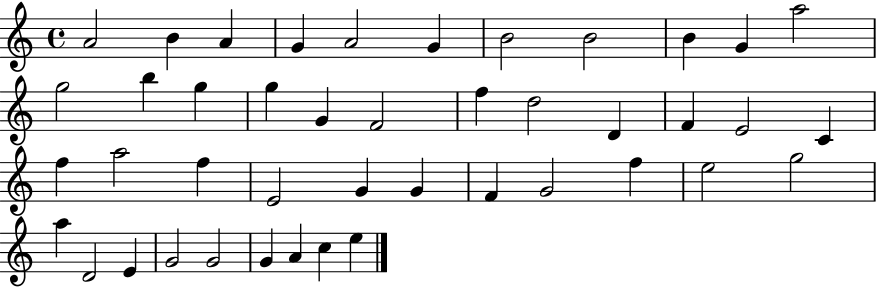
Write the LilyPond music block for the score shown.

{
  \clef treble
  \time 4/4
  \defaultTimeSignature
  \key c \major
  a'2 b'4 a'4 | g'4 a'2 g'4 | b'2 b'2 | b'4 g'4 a''2 | \break g''2 b''4 g''4 | g''4 g'4 f'2 | f''4 d''2 d'4 | f'4 e'2 c'4 | \break f''4 a''2 f''4 | e'2 g'4 g'4 | f'4 g'2 f''4 | e''2 g''2 | \break a''4 d'2 e'4 | g'2 g'2 | g'4 a'4 c''4 e''4 | \bar "|."
}